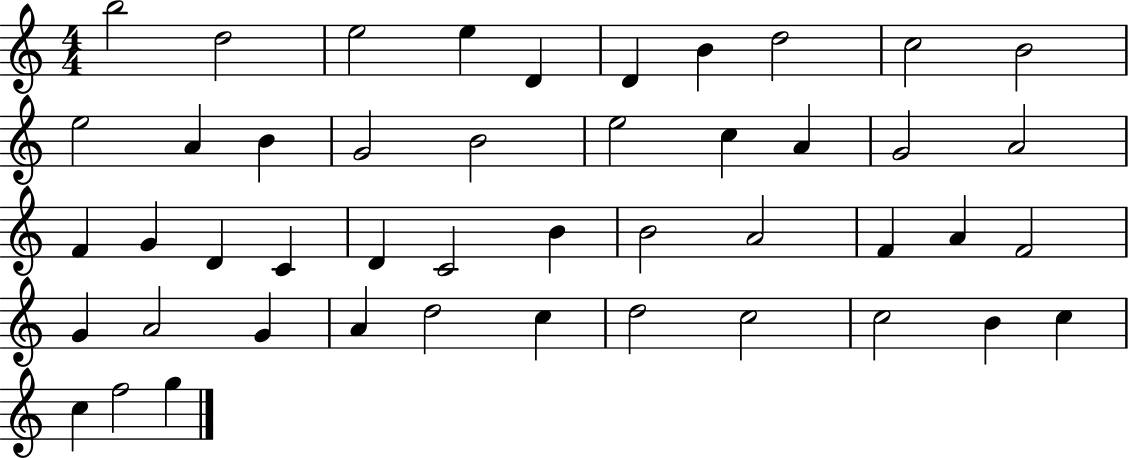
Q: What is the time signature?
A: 4/4